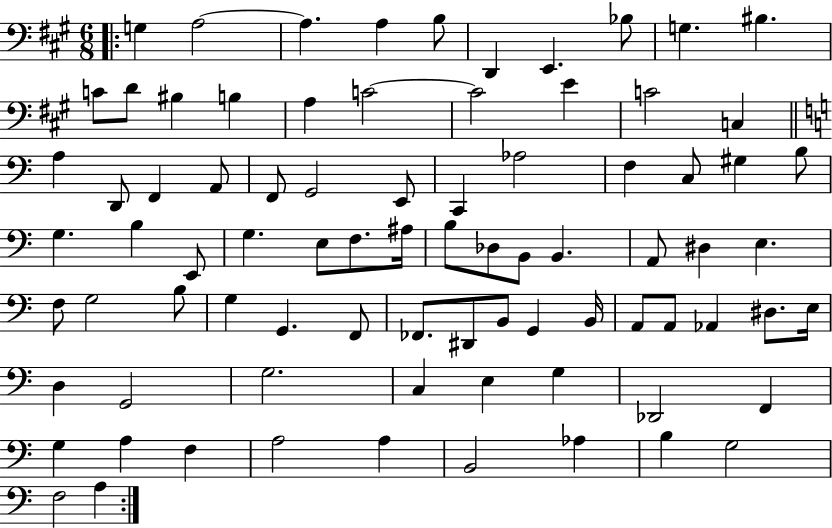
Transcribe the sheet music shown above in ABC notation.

X:1
T:
M:6/8
L:1/8
K:A clef=bass
|: =G,2 A,4- | A,3 A,2 B, | D,,2 E,,3 _B, | =G,3 ^B,3 |
=C D ^B,2 =B,2 | A,2 =C4- | =C4 E2 | =C4 =C,2 ||
K:C clef=bass
A,2 D,, F,,2 A,, | F,, G,,4 E,, | C,,2 _A,4 | F,2 C, ^G,2 B, |
G,3 B,2 E,, | G,3 E, F,3/2 ^A,/2 | B, _D, B,, B,,3 | A,, ^D,2 E,3 |
F, G,4 B, | G,2 G,,3 F,, | _F,,3/2 ^D,, B,, G,,2 B,,/2 | A,, A,, _A,,2 ^D,3/2 E,/2 |
D,2 G,,4 | G,6 | C,2 E,2 G,2 | _D,,4 F,,2 |
G,2 A,2 F,2 | A,4 A,2 | B,,4 _A,2 | B,2 G,4 |
F,4 A,2 :|